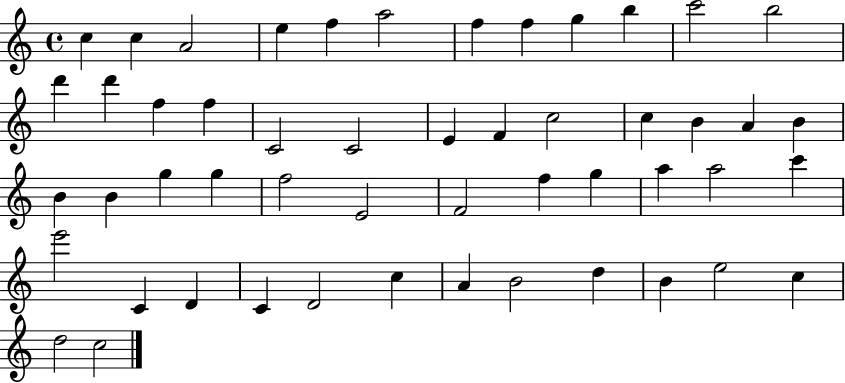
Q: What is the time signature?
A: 4/4